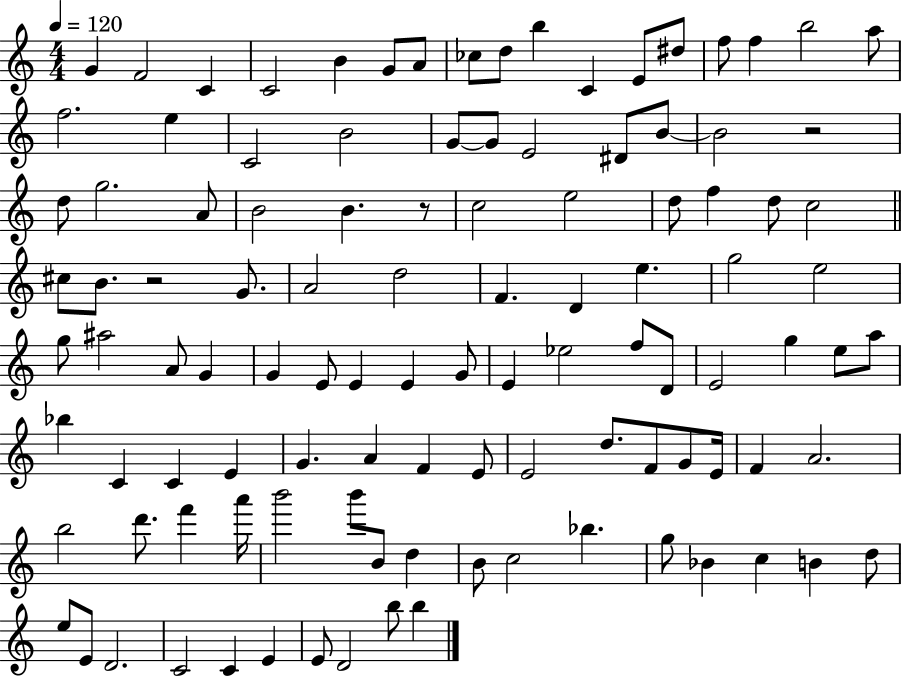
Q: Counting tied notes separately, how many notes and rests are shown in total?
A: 109